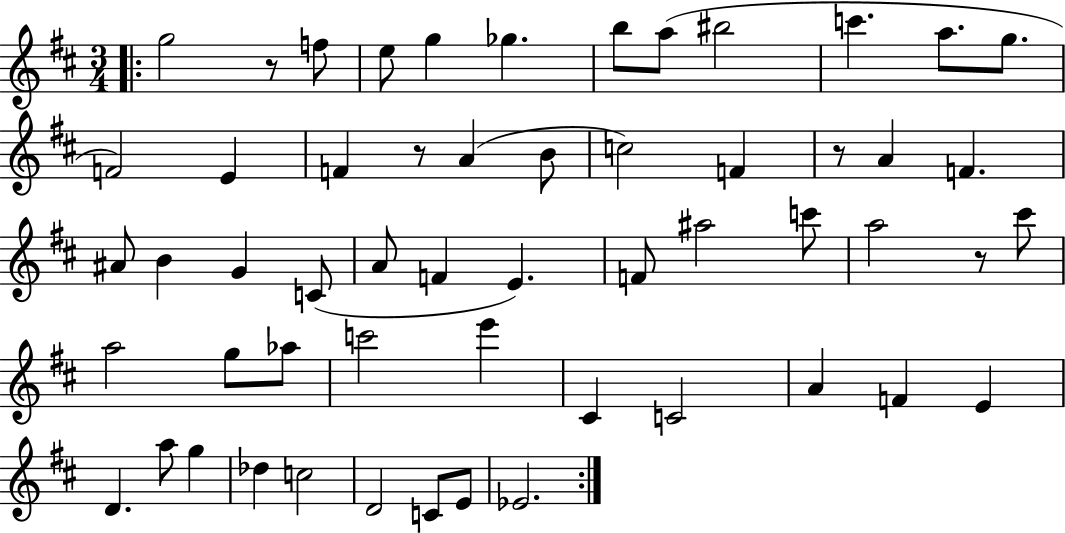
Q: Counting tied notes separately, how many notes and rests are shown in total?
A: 55